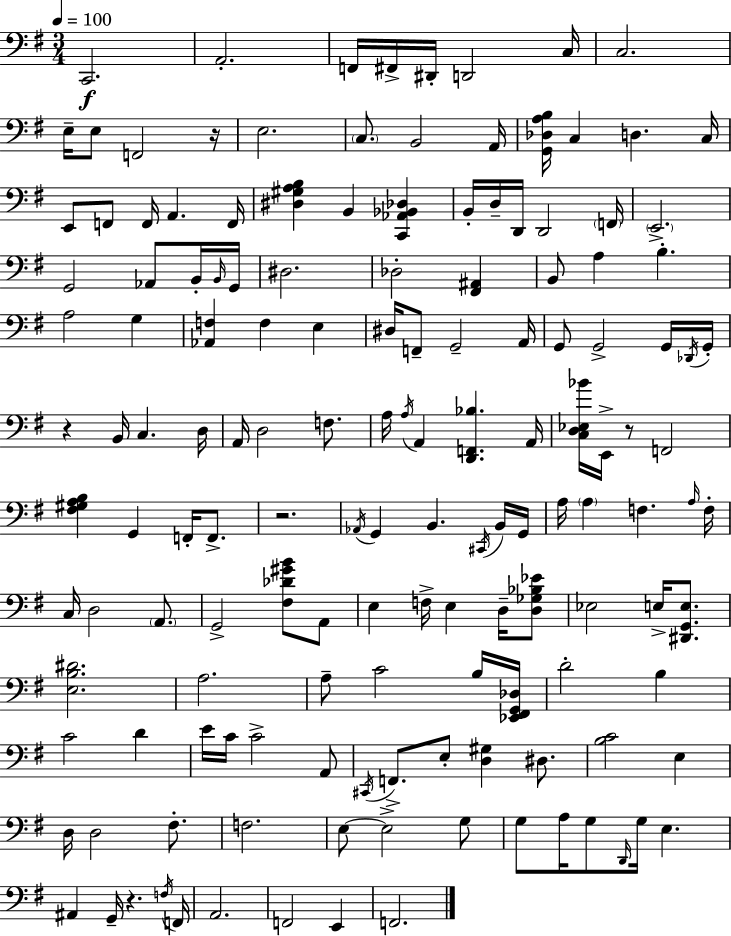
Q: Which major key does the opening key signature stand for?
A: G major